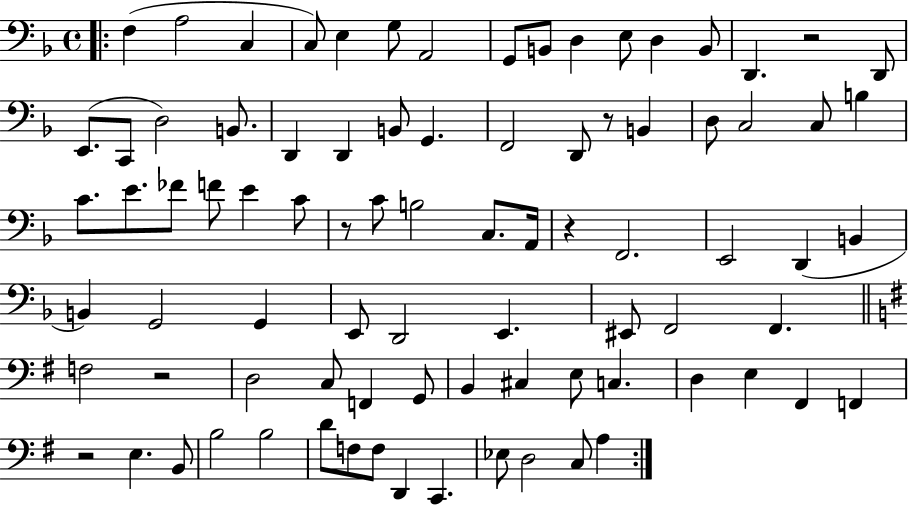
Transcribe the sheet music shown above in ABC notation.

X:1
T:
M:C
L:1/8
K:F clef=bass
|: (F,2 A,4 C,2 | C,) E,2 G, A,,4 | G,, =B,, D,2 E, D,2 =B,, | D,,3 z4 D,, |
(E,,3/2 C,, D,4) =B,,3/2 | D,,2 D,,2 =B,, G,,3 | F,,4 D,, z =B,,2 | D, C,4 C, =B,2 |
C3/2 E3/2 _F =F E2 C | z C =B,4 C,3/2 A,,/2 | z2 F,,6 | E,,4 (D,,2 =B,,2 |
=B,,2) G,,4 G,,2 | E,, D,,4 E,,3 | ^E,, F,,4 F,,3 ||
K:G clef=bass
=F,4 z4 | D,4 C, =F,,2 G,, | B,,2 ^C,2 E, =C,3 | D,2 E,2 F,,2 =F,,2 |
z4 E,3 B,, | B,4 B,4 | D =F, =F, D,,2 C,,3 | _E, D,4 C, A,2 :|